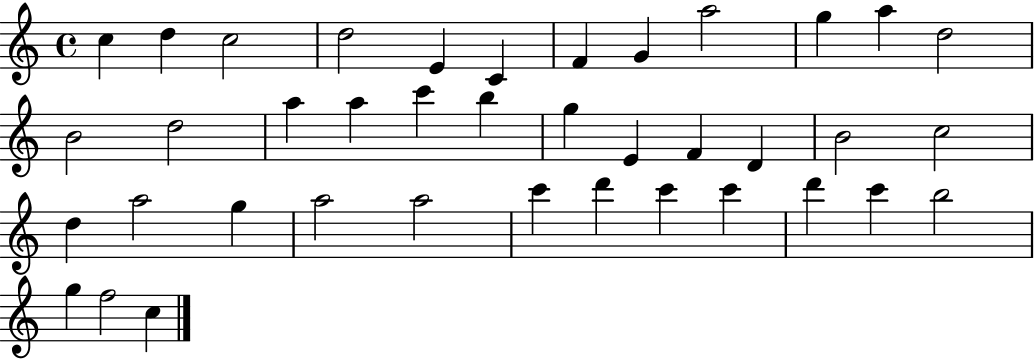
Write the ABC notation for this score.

X:1
T:
M:C
L:1/8
K:C
c2 d2 c4 | d4 E2 C2 | F2 G2 a4 | g2 a2 d4 |
B4 d4 | a2 a2 c'2 b2 | g2 E2 F2 D2 | B4 c4 |
d2 a4 g2 | a4 a4 | c'2 d'2 c'2 c'2 | d'2 c'2 b4 |
g2 f4 c2 |]